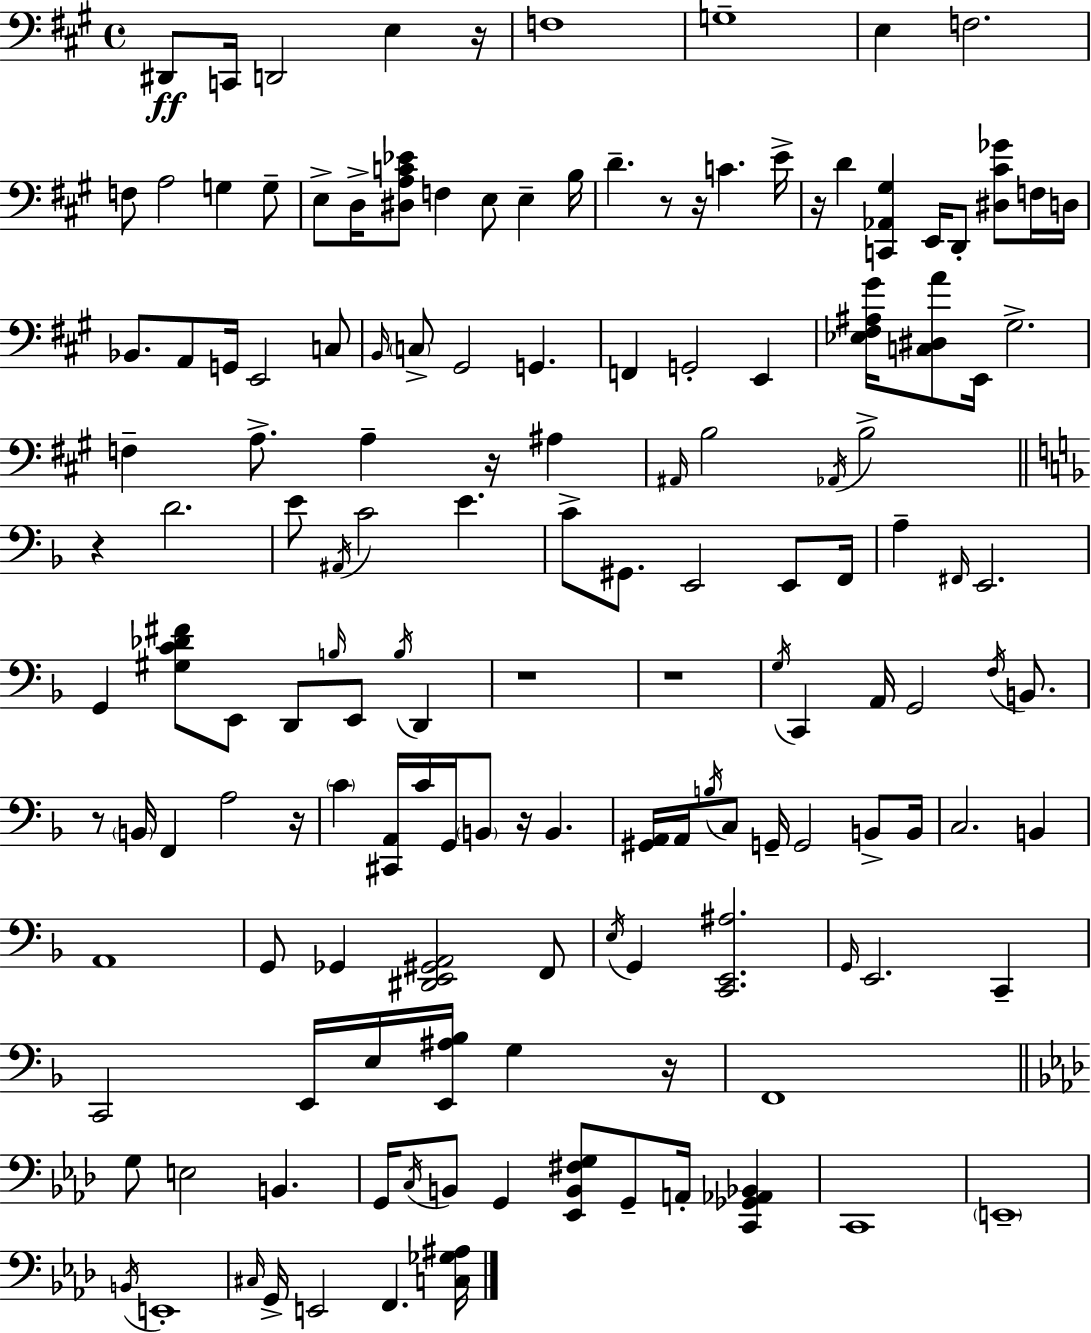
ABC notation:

X:1
T:
M:C
L:1/8
K:A clef=bass
!ff!^D,, =C,,/2 =D,,4 E,2 z/2 | =F,8 | !tenuto!=G,8 | E,2 =F,6 |
=F, A,4 =G,2 !tenuto!=G, | !accent!E, !accent!D,/2 [^D,A,=C_E] =F,2 =E, !tenuto!=E,2 B,/2 | !tenuto!D3 z z/2 =C3 !accent!E/2 | z/2 D2 [=C,,_A,,G,]2 E,,/2 .D,, [^D,^C_G] =F,/2 =D,/2 |
_B,,3/2 A,, =G,,/2 E,,4 =C, | {B,,/2} !accent!=C, G,,4 =G,,3 | =F,,2 .=G,,4 E,,2 | [_E,F,^A,G]/2 [=C,^D,=A] =E,,/2 !accent!G,6 |
!tenuto!=F,2 !accent!A,3/2 !tenuto!A,2 z/2 ^A,2 | {^A,,/2} B,4 {/_A,,/2} !accent!B,4 ||
K:Dm clef=bass
z2 D6 | E {/^A,,/2} C4 E3 | !accent!C ^G,,3/2 E,,4 E,, F,,/2 | !tenuto!A,2 {^F,,/2} E,,6 |
G,,2 [^G,C_D^F] E,, =D,, {=B,/2} E,, {/=B,/2} =D,,2 | z8 | z8 | {/G,/2} C,,2 A,,/2 G,,4 {/F,/2} =B,,3/2 |
z =B,,/2 F,,2 A,4 z/2 | C2 [^C,,A,,]/2 =C/2 G,,/2 =B,, z/2 =B,,3 | [^G,,A,,]/2 A,,/2 {/=B,/2} C, !tenuto!=G,,/2 =G,,4 !accent!=B,, =B,,/2 | C,6 =B,,2 |
A,,8 | G,, _G,,2 [^D,,E,,^G,,A,,]4 F,, | {/E,/2} G,,2 [C,,E,,^A,]6 | {G,,/2} E,,6 !tenuto!C,,2 |
C,,4 E,,/2 E,/2 [E,,^A,B,]/2 G,2 z/2 | F,,8 ||
K:Ab clef=bass
G, =E,4 =B,,3 | G,,/2 {/C,/2} =B,, G,,2 [E,,=B,,^F,G,] !tenuto!G,, .=A,,/2 [C,,_G,,_A,,_B,,]2 | C,,8 | !tenuto!=E,,8 |
{/=B,,/2} .=E,,8 | {^C,/2} !accent!G,,/2 =E,,4 F,,3 [=C,_G,^A,]/2 |]